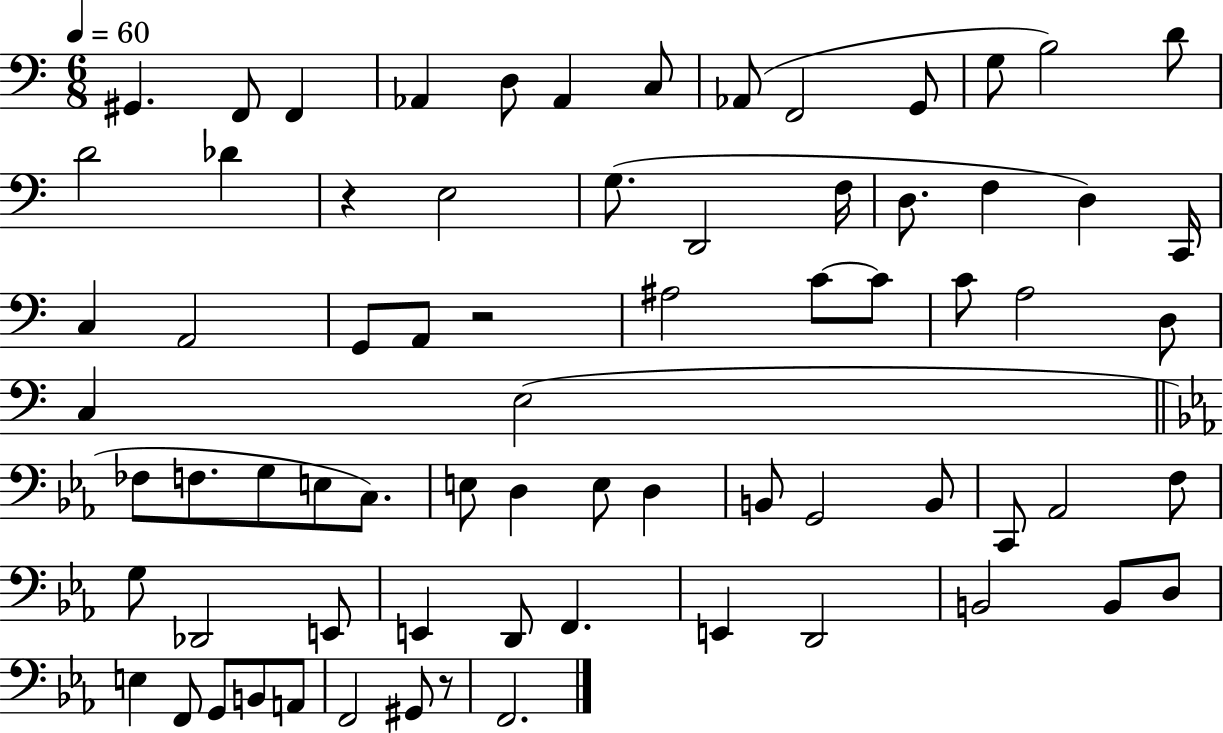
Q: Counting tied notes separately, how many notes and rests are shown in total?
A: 72